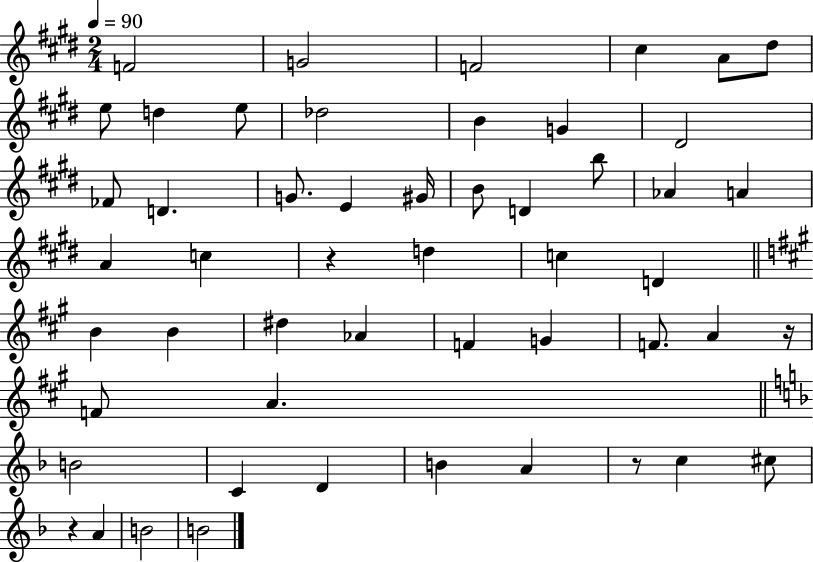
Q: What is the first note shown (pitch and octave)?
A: F4